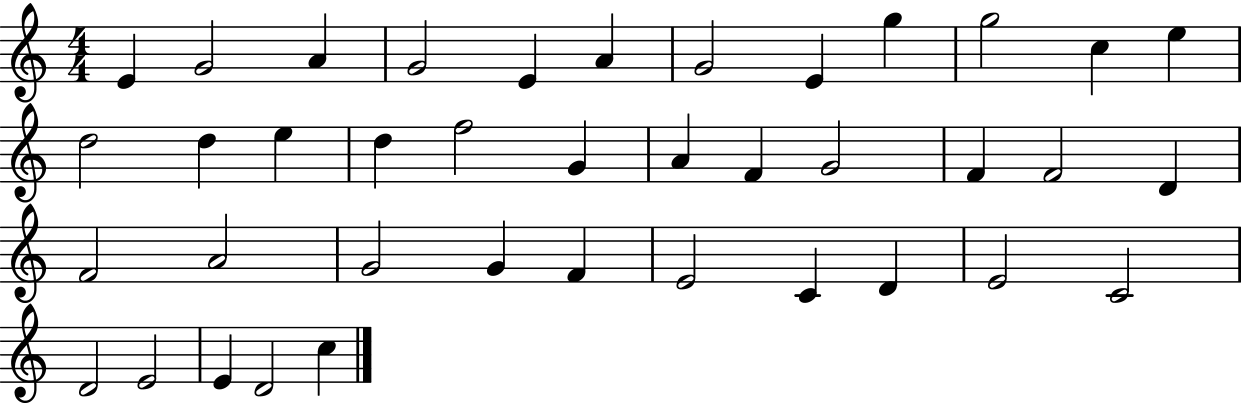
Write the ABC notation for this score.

X:1
T:
M:4/4
L:1/8
K:C
E2 G4 A2 | G4 E2 A2 | G4 E2 g2 | g4 c2 e2 |
d4 d2 e2 | d2 f4 G2 | A2 F2 G4 | F2 F4 D2 |
F4 A4 | G4 G2 F2 | E4 C2 D2 | E4 C4 |
D4 E4 | E2 D4 c2 |]